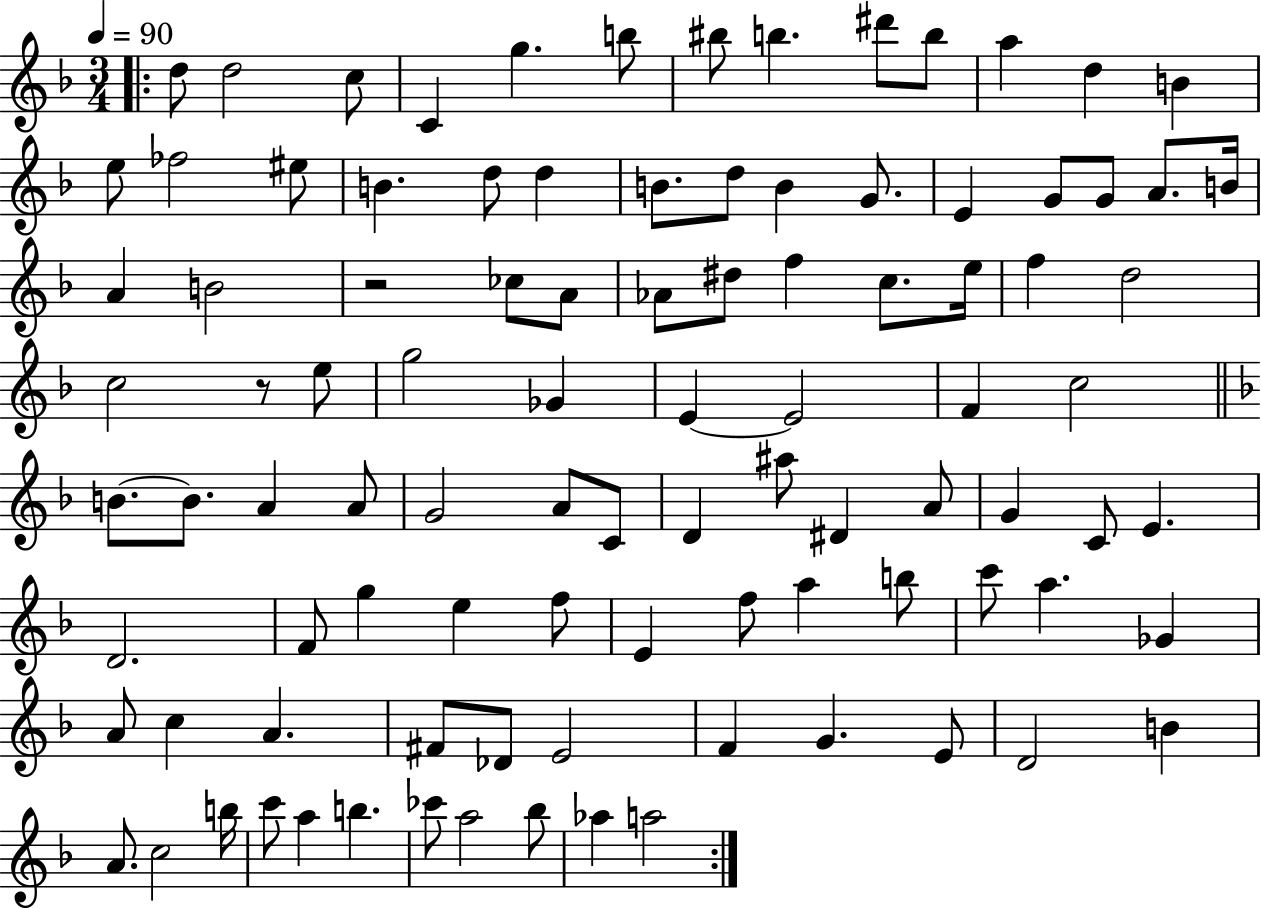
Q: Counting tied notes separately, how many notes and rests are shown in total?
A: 97